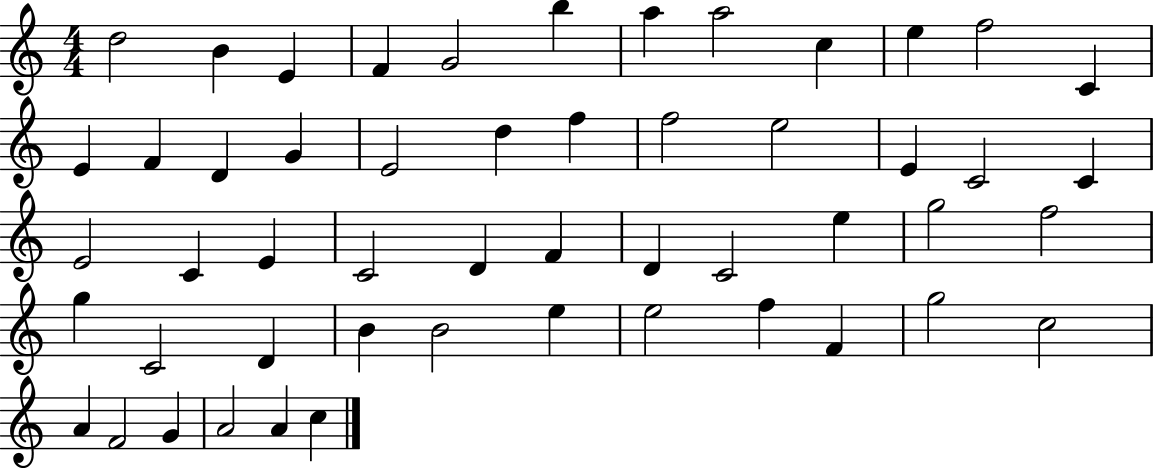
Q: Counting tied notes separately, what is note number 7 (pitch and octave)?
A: A5